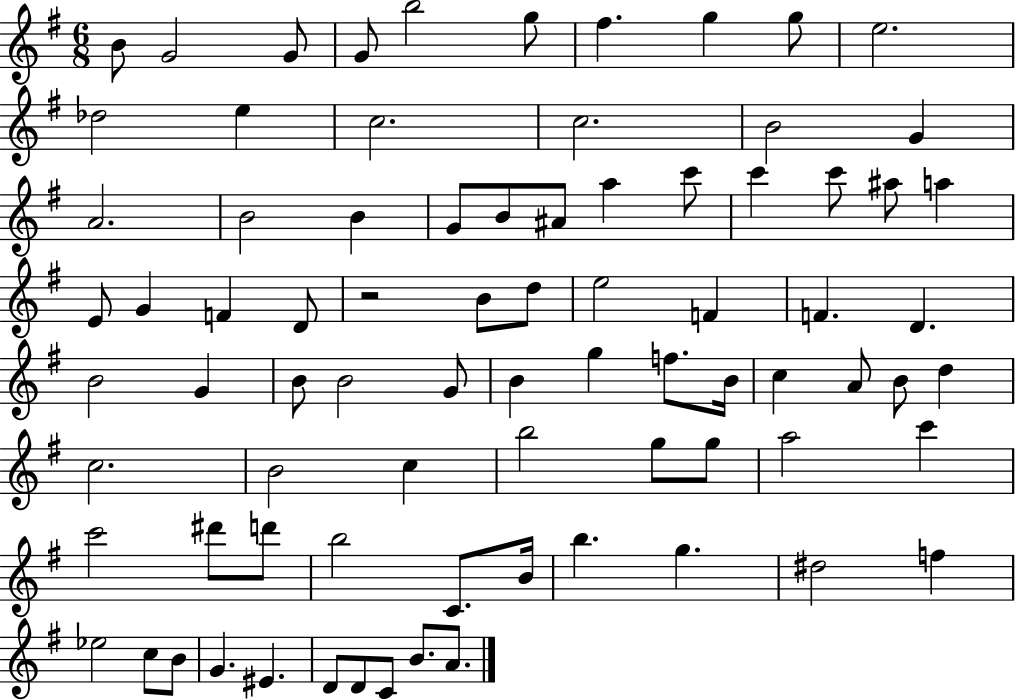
{
  \clef treble
  \numericTimeSignature
  \time 6/8
  \key g \major
  b'8 g'2 g'8 | g'8 b''2 g''8 | fis''4. g''4 g''8 | e''2. | \break des''2 e''4 | c''2. | c''2. | b'2 g'4 | \break a'2. | b'2 b'4 | g'8 b'8 ais'8 a''4 c'''8 | c'''4 c'''8 ais''8 a''4 | \break e'8 g'4 f'4 d'8 | r2 b'8 d''8 | e''2 f'4 | f'4. d'4. | \break b'2 g'4 | b'8 b'2 g'8 | b'4 g''4 f''8. b'16 | c''4 a'8 b'8 d''4 | \break c''2. | b'2 c''4 | b''2 g''8 g''8 | a''2 c'''4 | \break c'''2 dis'''8 d'''8 | b''2 c'8. b'16 | b''4. g''4. | dis''2 f''4 | \break ees''2 c''8 b'8 | g'4. eis'4. | d'8 d'8 c'8 b'8. a'8. | \bar "|."
}